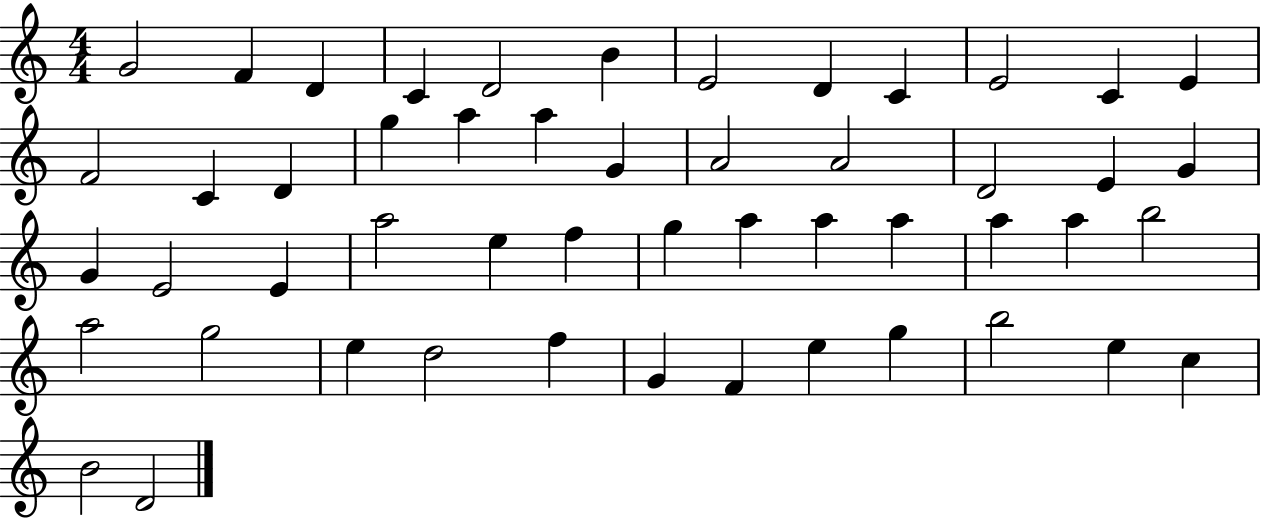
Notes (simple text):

G4/h F4/q D4/q C4/q D4/h B4/q E4/h D4/q C4/q E4/h C4/q E4/q F4/h C4/q D4/q G5/q A5/q A5/q G4/q A4/h A4/h D4/h E4/q G4/q G4/q E4/h E4/q A5/h E5/q F5/q G5/q A5/q A5/q A5/q A5/q A5/q B5/h A5/h G5/h E5/q D5/h F5/q G4/q F4/q E5/q G5/q B5/h E5/q C5/q B4/h D4/h